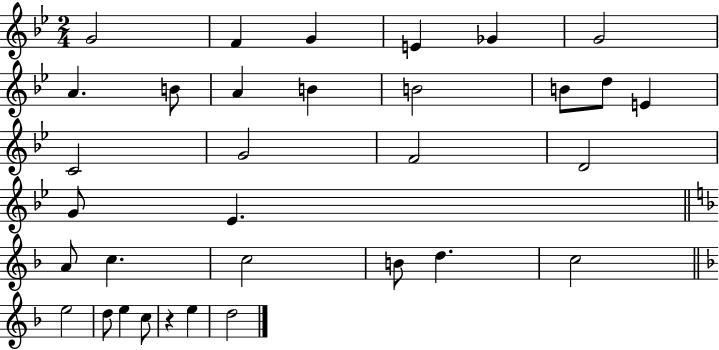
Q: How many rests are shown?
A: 1